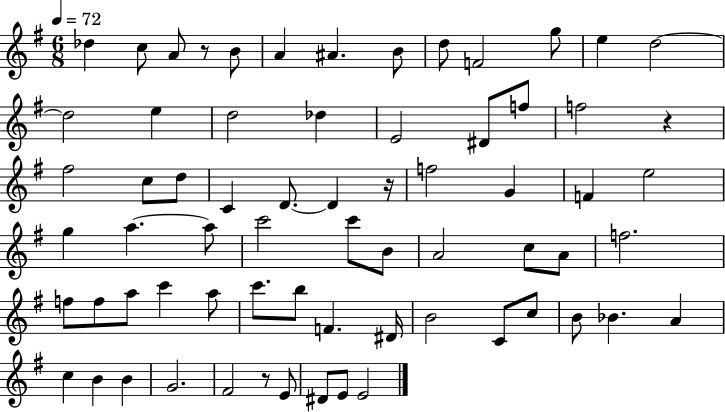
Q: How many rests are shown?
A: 4